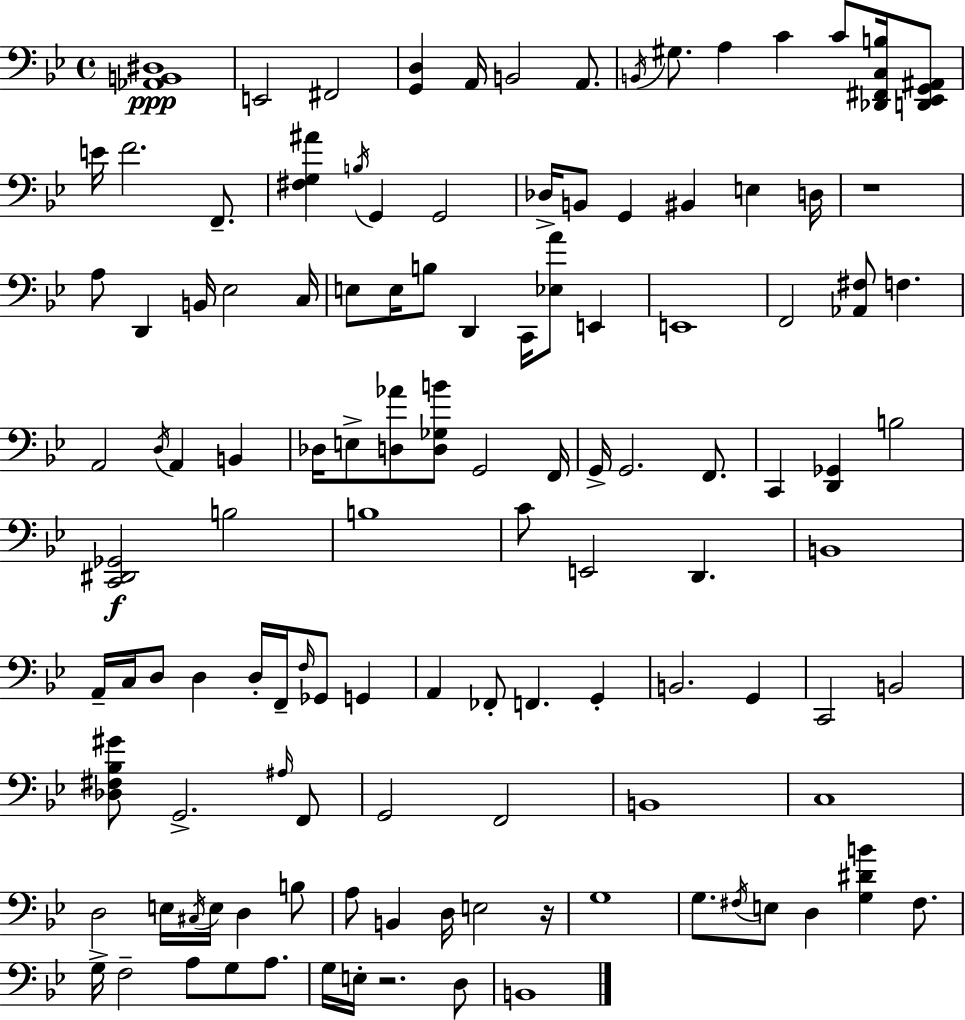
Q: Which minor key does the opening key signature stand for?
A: G minor